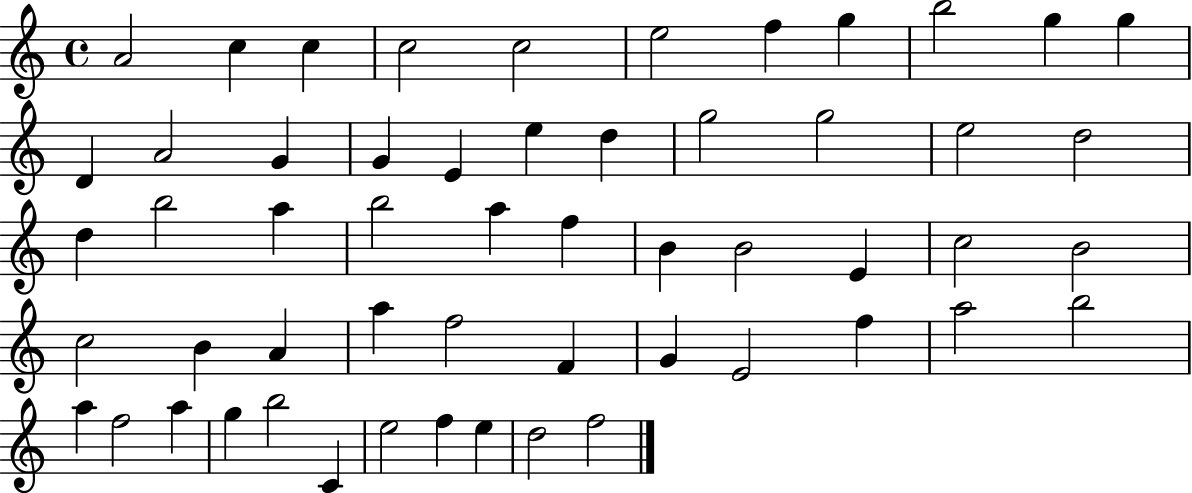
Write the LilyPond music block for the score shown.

{
  \clef treble
  \time 4/4
  \defaultTimeSignature
  \key c \major
  a'2 c''4 c''4 | c''2 c''2 | e''2 f''4 g''4 | b''2 g''4 g''4 | \break d'4 a'2 g'4 | g'4 e'4 e''4 d''4 | g''2 g''2 | e''2 d''2 | \break d''4 b''2 a''4 | b''2 a''4 f''4 | b'4 b'2 e'4 | c''2 b'2 | \break c''2 b'4 a'4 | a''4 f''2 f'4 | g'4 e'2 f''4 | a''2 b''2 | \break a''4 f''2 a''4 | g''4 b''2 c'4 | e''2 f''4 e''4 | d''2 f''2 | \break \bar "|."
}